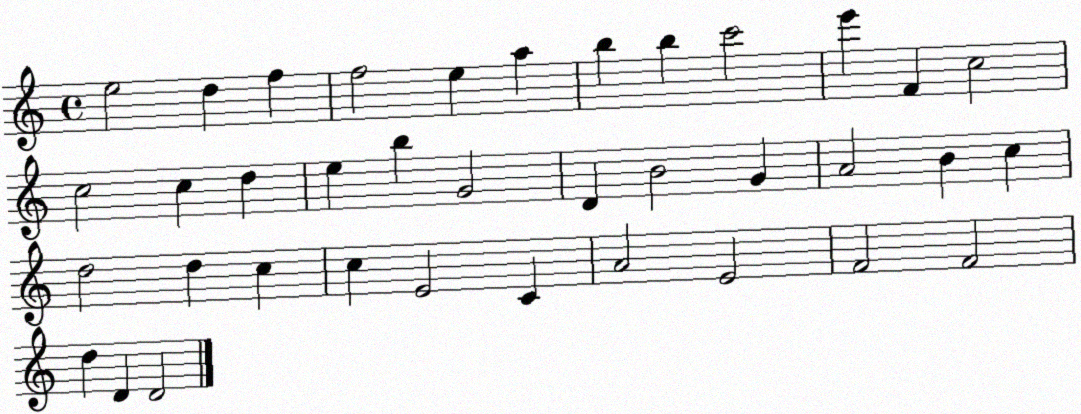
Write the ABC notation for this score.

X:1
T:
M:C
L:1/8
K:C
e4 d2 f2 | f4 e2 a2 | b2 b2 c'4 | e'2 F2 c4 |
c4 c2 d2 | e2 b2 G4 | D2 B4 G2 | A4 B2 c2 |
d4 d2 c2 | c2 E4 C2 | A4 E4 | F4 F4 |
d2 D2 D4 |]